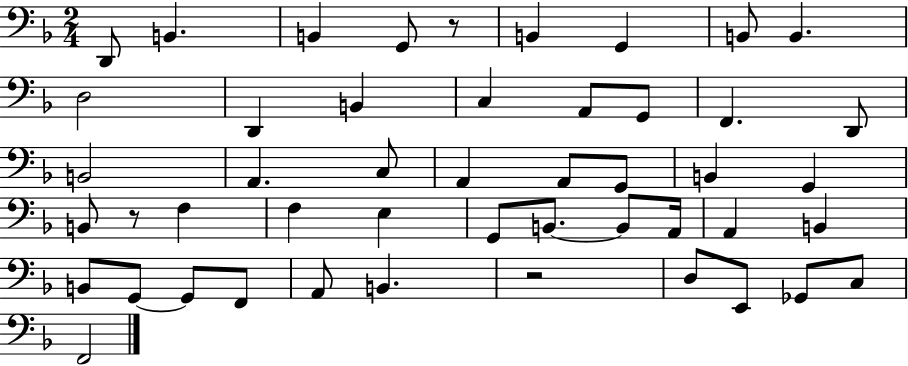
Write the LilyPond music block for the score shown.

{
  \clef bass
  \numericTimeSignature
  \time 2/4
  \key f \major
  d,8 b,4. | b,4 g,8 r8 | b,4 g,4 | b,8 b,4. | \break d2 | d,4 b,4 | c4 a,8 g,8 | f,4. d,8 | \break b,2 | a,4. c8 | a,4 a,8 g,8 | b,4 g,4 | \break b,8 r8 f4 | f4 e4 | g,8 b,8.~ b,8 a,16 | a,4 b,4 | \break b,8 g,8~ g,8 f,8 | a,8 b,4. | r2 | d8 e,8 ges,8 c8 | \break f,2 | \bar "|."
}